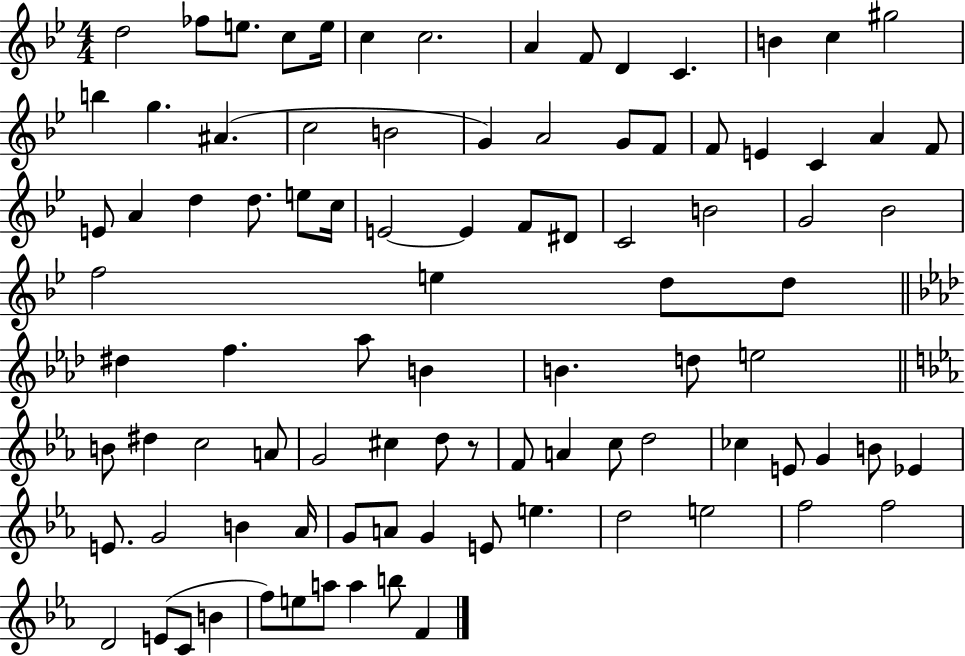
{
  \clef treble
  \numericTimeSignature
  \time 4/4
  \key bes \major
  d''2 fes''8 e''8. c''8 e''16 | c''4 c''2. | a'4 f'8 d'4 c'4. | b'4 c''4 gis''2 | \break b''4 g''4. ais'4.( | c''2 b'2 | g'4) a'2 g'8 f'8 | f'8 e'4 c'4 a'4 f'8 | \break e'8 a'4 d''4 d''8. e''8 c''16 | e'2~ e'4 f'8 dis'8 | c'2 b'2 | g'2 bes'2 | \break f''2 e''4 d''8 d''8 | \bar "||" \break \key aes \major dis''4 f''4. aes''8 b'4 | b'4. d''8 e''2 | \bar "||" \break \key ees \major b'8 dis''4 c''2 a'8 | g'2 cis''4 d''8 r8 | f'8 a'4 c''8 d''2 | ces''4 e'8 g'4 b'8 ees'4 | \break e'8. g'2 b'4 aes'16 | g'8 a'8 g'4 e'8 e''4. | d''2 e''2 | f''2 f''2 | \break d'2 e'8( c'8 b'4 | f''8) e''8 a''8 a''4 b''8 f'4 | \bar "|."
}